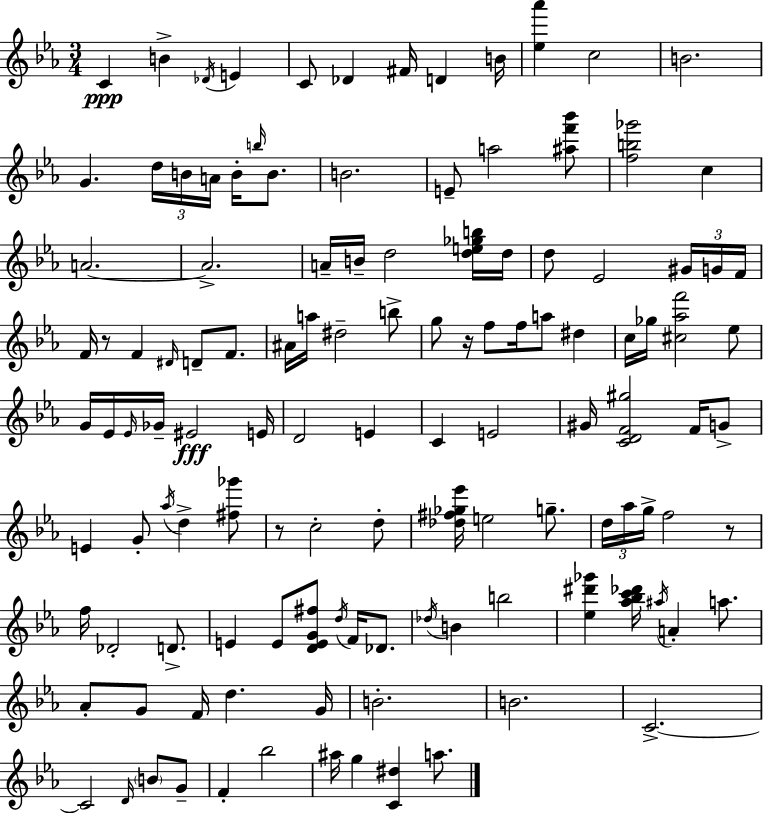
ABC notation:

X:1
T:
M:3/4
L:1/8
K:Cm
!ppp!C2 !accent!=B2 {/_D/2} =E2 | C _D2 ^F/2 =D2 =B/2 | [ea']2 c4 | =B6 |
G3 (3d/2 =B/2 =A/2 .=B/2 {=b/2} =B3/2 | =B6 | !tenuto!=E =a4 [^af'b'] | [f=b_g']4 c2 |
=A6- | !accent!=A6 | !tenuto!=A/2 !tenuto!=B/2 d4 [d=e_g=b]/2 d/2 | d E4 (3^G/2 =G/2 F/2 |
F/2 z F2 {^D/2} !tenuto!=D F3/2 | ^A/2 =a/2 !tenuto!^d4 !accent!=b | g z/2 f f/2 =a ^d2 | c/2 _g/2 [^caf']4 e |
G/2 E/2 {E/2} !tenuto!_G/2 !fff!^E4 =E/2 | D4 =E2 | C2 =E4 | ^G/2 [CDF^g]4 F/2 !accent!=G |
=E2 .G {/a/2} !accent!d2 [^f_g'] | z .c4 .d | [_d^f_ge']/2 =e4 !tenuto!=g3/2 | (3d/2 a/2 !accent!g/2 f4 z |
f/2 ._D4 !accent!=D3/2 | =E2 =E [D=EG^f] {/d/2} =F/2 _D3/2 | {/_d/2} =B2 =b4 | [e^d'_g']2 [abc'_d']/2 {/^a/2} .=A2 =a3/2 |
.A G F/2 d3 G/2 | .=B6 | =B6 | !accent!C6- |
C4 {D/2} =B !tenuto!G | .F2 b4 | ^a/2 g2 [C^d]2 =a3/2 |]